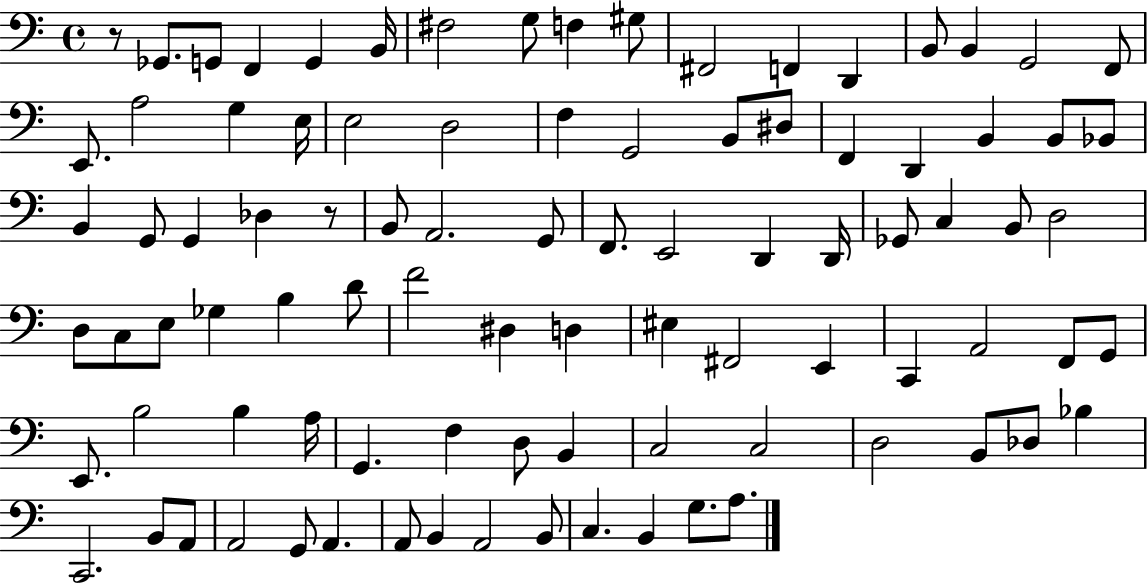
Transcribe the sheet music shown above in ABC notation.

X:1
T:
M:C
L:1/8
K:C clef=bass
z _G,,3/2 =G,, F,,2 =G,,2 B,,/2 | ^F,4 G, =F,2 ^G, | ^F,,4 =F,,2 D,,2 | B,, B,,2 G,,4 F,, |
E,,3/2 A,4 G,2 E,/2 | E,4 D,4 | F,2 G,,4 B,, ^D, | F,,2 D,,2 B,,2 B,, _B,, |
B,,2 G,, G,,2 _D,2 z | B,, A,,6 G,, | F,,3/2 E,,4 D,,2 D,,/2 | _G,, C,2 B,, D,4 |
D, C, E, _G,2 B,2 D | F4 ^D,2 =D,2 | ^E,2 ^F,,4 =E,,2 | C,,2 A,,4 F,, G,, |
E,,3/2 B,4 B,2 A,/2 | G,,3 F,2 D, B,,2 | C,4 C,4 | D,4 B,, _D, _B,2 |
C,,6 B,, A,, | A,,4 G,, A,,3 | A,, B,,2 A,,4 B,, | C,3 B,,2 G,3/2 A,3/2 |]